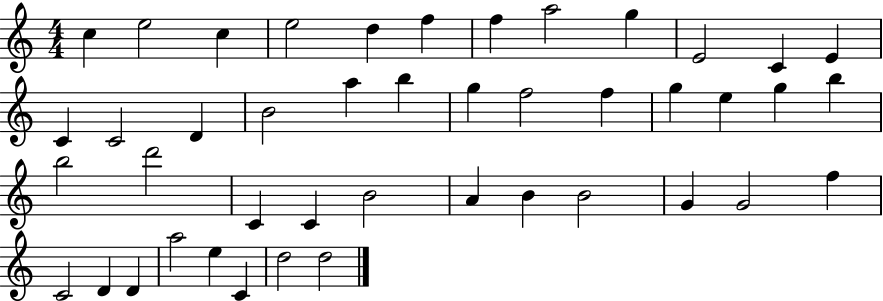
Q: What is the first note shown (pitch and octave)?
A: C5